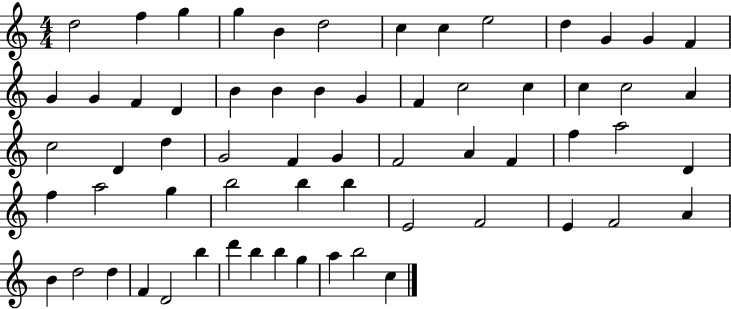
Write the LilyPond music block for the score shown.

{
  \clef treble
  \numericTimeSignature
  \time 4/4
  \key c \major
  d''2 f''4 g''4 | g''4 b'4 d''2 | c''4 c''4 e''2 | d''4 g'4 g'4 f'4 | \break g'4 g'4 f'4 d'4 | b'4 b'4 b'4 g'4 | f'4 c''2 c''4 | c''4 c''2 a'4 | \break c''2 d'4 d''4 | g'2 f'4 g'4 | f'2 a'4 f'4 | f''4 a''2 d'4 | \break f''4 a''2 g''4 | b''2 b''4 b''4 | e'2 f'2 | e'4 f'2 a'4 | \break b'4 d''2 d''4 | f'4 d'2 b''4 | d'''4 b''4 b''4 g''4 | a''4 b''2 c''4 | \break \bar "|."
}